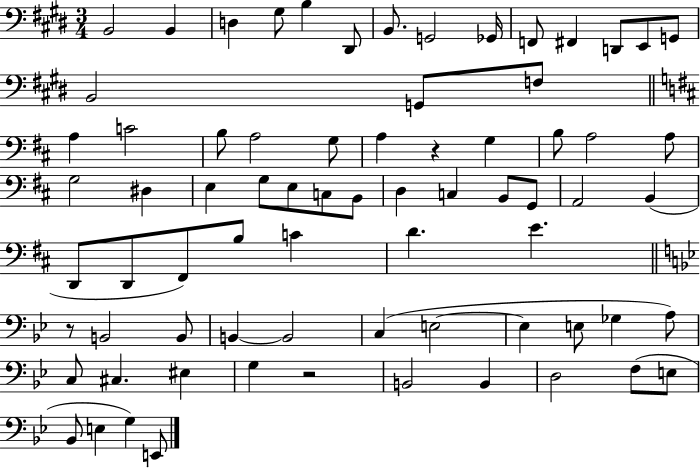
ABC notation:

X:1
T:
M:3/4
L:1/8
K:E clef=bass
B,,4 B,,2 | =D,2 G, B,2 ^D,, | B,,3/2 =G,,4 _G,,/2 | =F,, ^F,,2 =D,, E,, =G,, |
B,,4 =G,, =F, ||
K:D clef=bass
A,2 =C4 | B, A,4 G, | A,2 z2 G,2 | B, A,4 A, |
G,4 ^D,2 | E,2 G, E, =C, B,, | D,2 =C,2 B,, G,, | A,,4 (B,,2 |
D,, D,, F,,) B, =C2 | D3 E3 ||
K:Bb clef=bass
z =B,,4 =B,, | =B,,2- =B,,4 | (C,2 =E,4- | =E,2 =E, _G,2 A,) |
C, ^C,3 ^E,2 | G,2 z4 | =B,,4 =B,,2 | D,4 (F, =E, |
B,, =E,2 G,2) =E,, |]